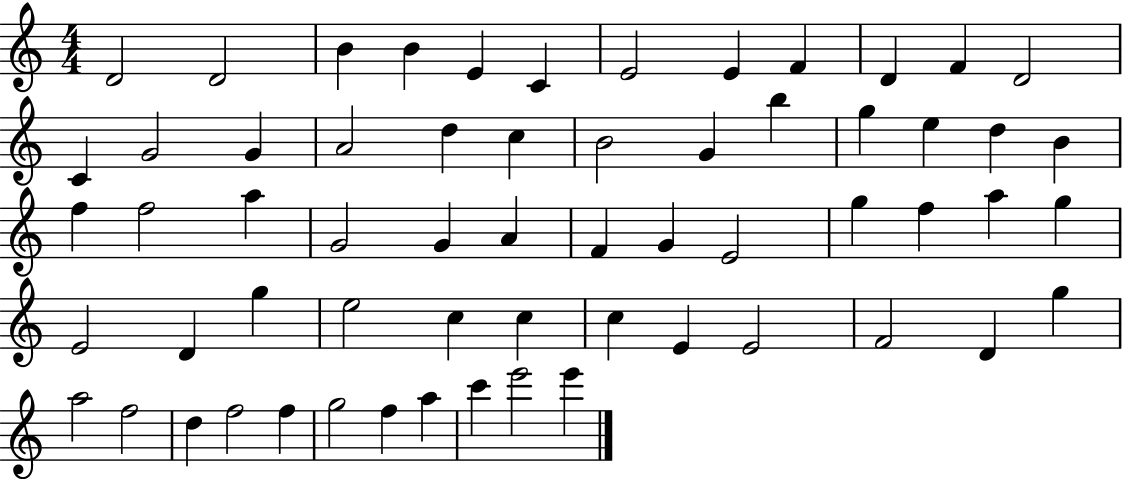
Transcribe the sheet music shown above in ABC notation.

X:1
T:
M:4/4
L:1/8
K:C
D4 D4 | B2 B2 E2 C2 | E4 E2 F2 | D2 F2 D4 |
C2 G4 G2 | A4 d2 c2 | B4 G2 b2 | g2 e2 d2 B2 |
f2 f4 a2 | G4 G2 A2 | F2 G2 E4 | g2 f2 a2 g2 |
E4 D2 g2 | e4 c2 c2 | c2 E2 E4 | F4 D2 g2 |
a4 f4 | d2 f4 f2 | g4 f2 a2 | c'2 e'4 e'2 |]